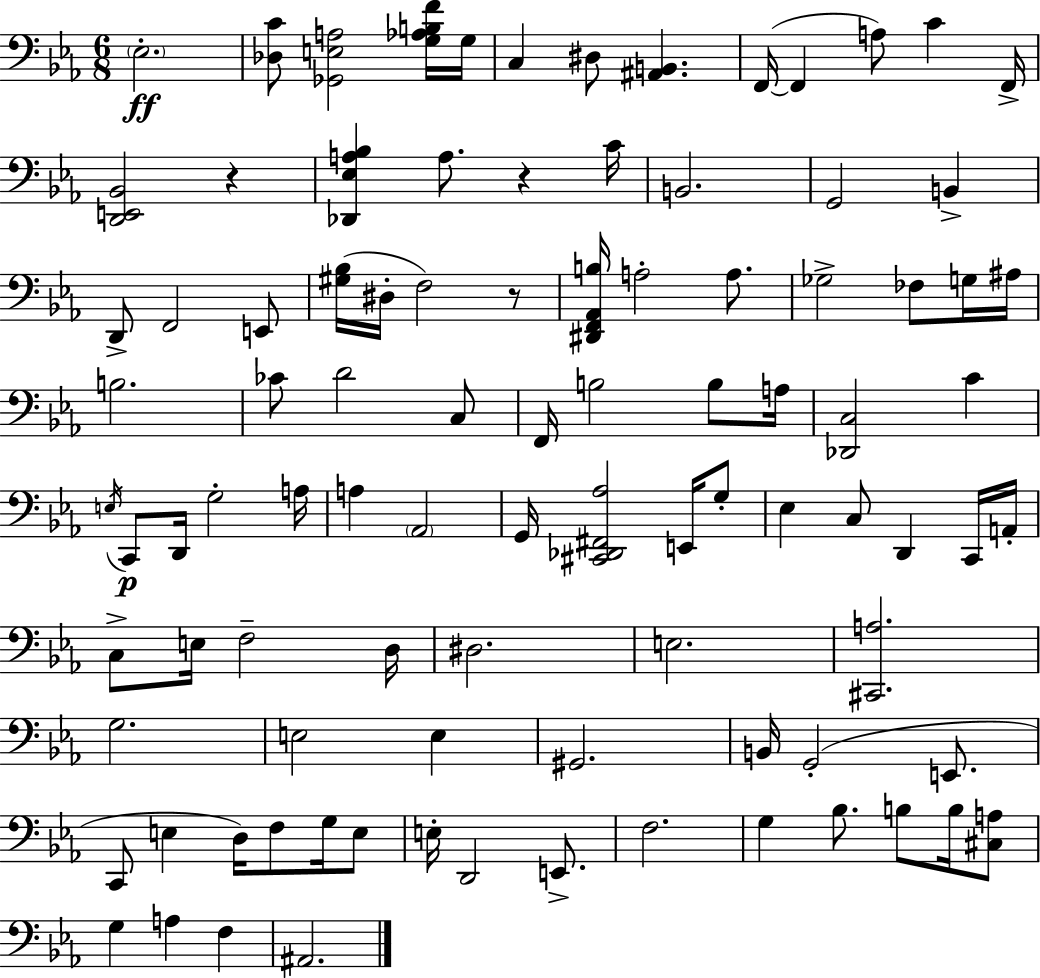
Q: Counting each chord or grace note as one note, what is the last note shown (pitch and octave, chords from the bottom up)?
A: A#2